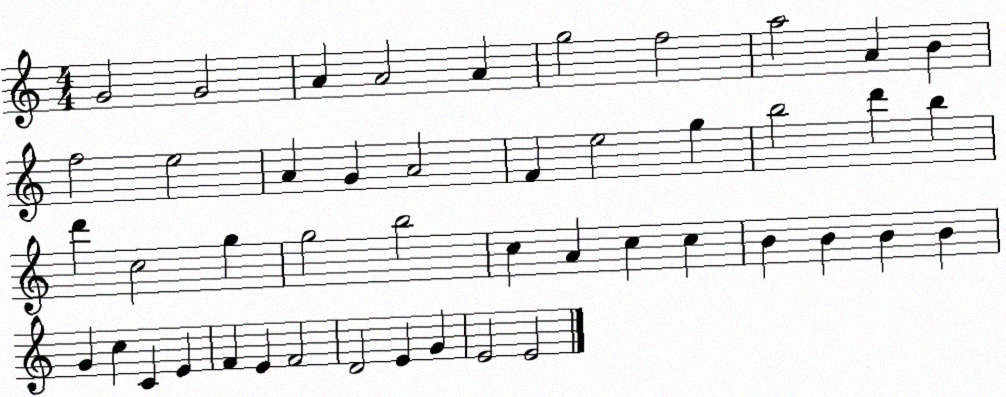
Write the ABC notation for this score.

X:1
T:
M:4/4
L:1/8
K:C
G4 G4 | A2 A4 A2 | g4 f4 | a4 A2 B2 |
f4 e4 | A2 G2 A4 | F2 e4 g2 | b4 d'2 b2 |
d'2 c4 g2 | g4 b4 | c2 A2 c2 c2 | B2 B2 B2 B2 |
G2 c2 C2 E2 | F2 E2 F4 | D4 E2 G2 | E4 E4 |]